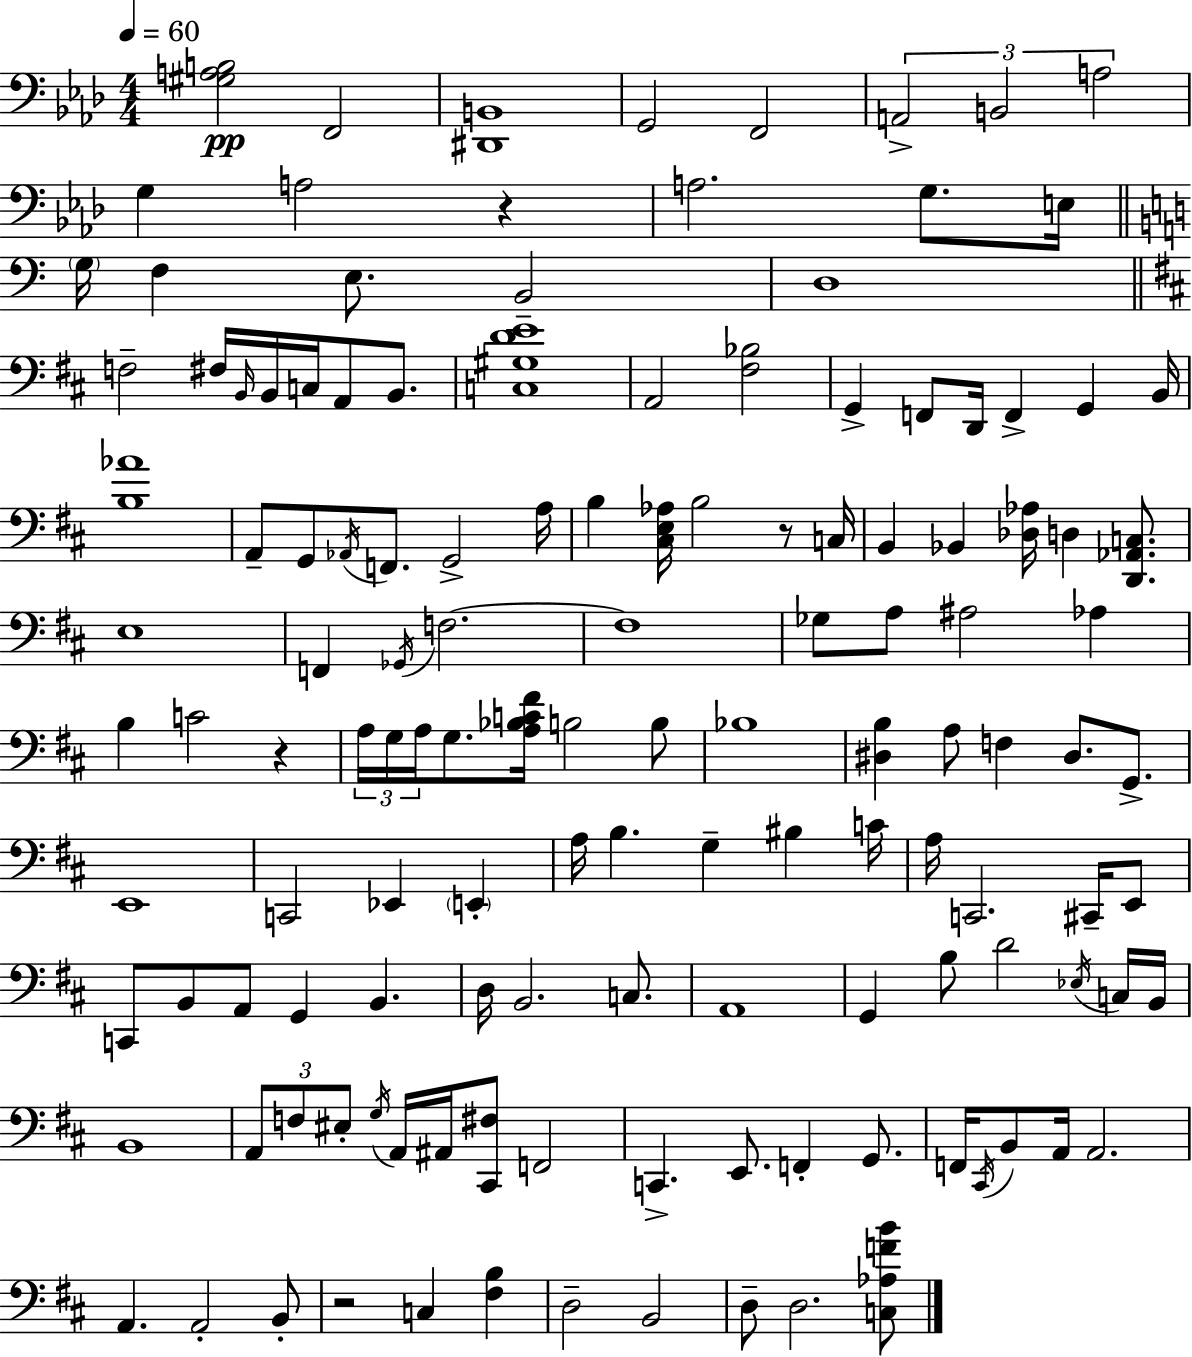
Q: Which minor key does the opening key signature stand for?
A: F minor